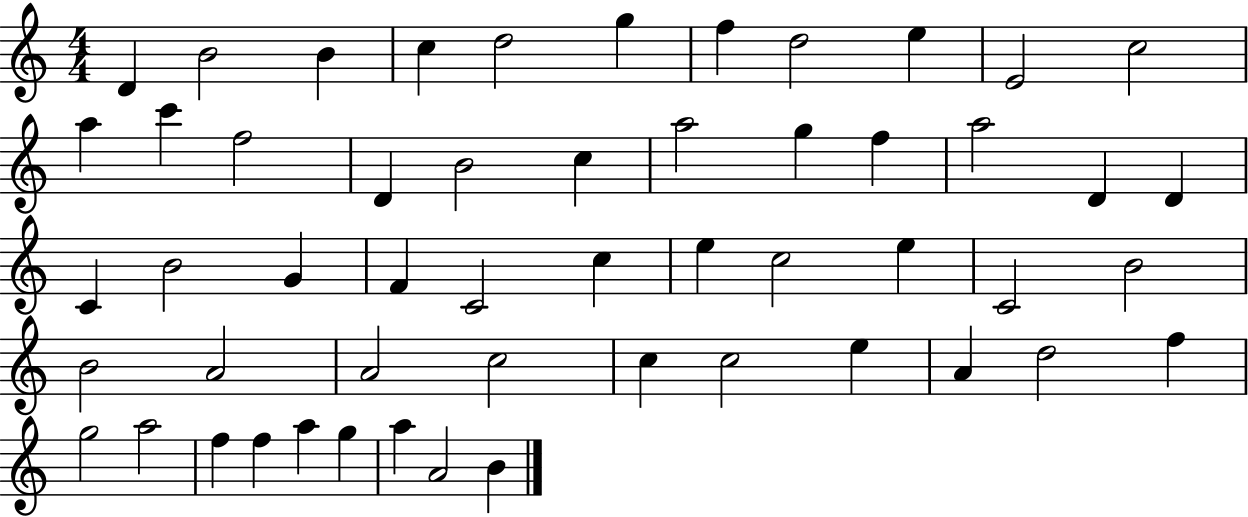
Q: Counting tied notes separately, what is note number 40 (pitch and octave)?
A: C5